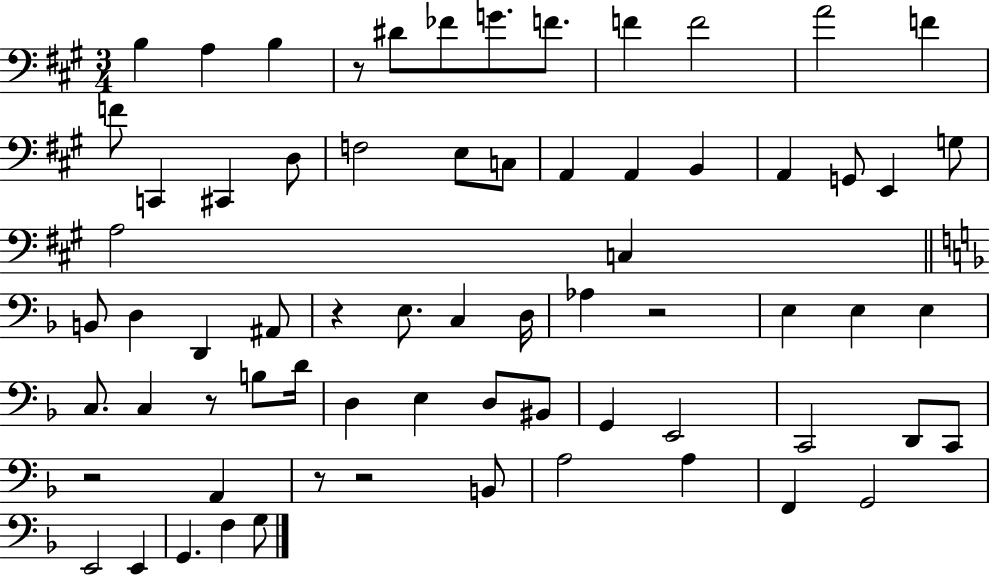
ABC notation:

X:1
T:
M:3/4
L:1/8
K:A clef=bass
B,2 A,2 B,2 | z ^D _F =G3/2 =F3/2 | =F2 =F4 | A4 =F2 |
=F =C,,2 ^C,,2 D, | =F,4 E, =C, | A,,2 A,,2 B,,2 | A,,2 =G,, E,,2 =G, |
A,4 =C,2 ||
K:Dm clef=bass
=B,, D,2 D,,2 ^A,, | z2 E,3/2 C,2 D,/2 | _A,2 z4 | E,2 E,2 E,2 |
C,3/2 C,2 z =B, D/2 | D,2 E,2 D, ^B,, | G,,2 E,,4 | C,,4 D,, C,, |
z4 A,,2 | z z4 =B,, | A,4 A,2 | F,,2 G,,4 |
E,,4 E,,2 | G,,3 F,2 G, |]